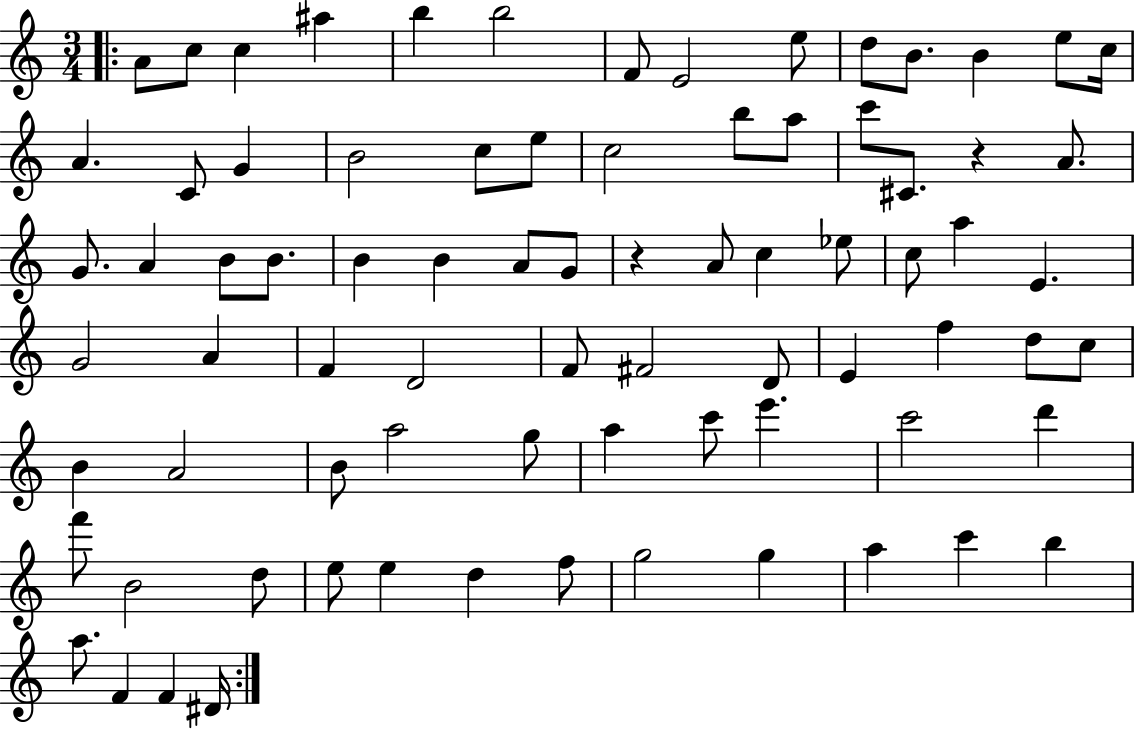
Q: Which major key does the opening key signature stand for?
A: C major